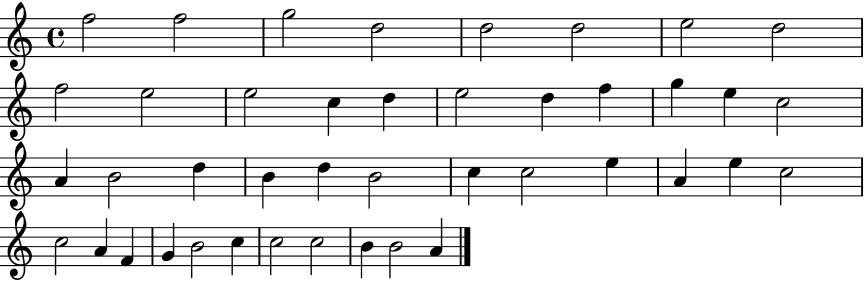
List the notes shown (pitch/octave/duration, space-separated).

F5/h F5/h G5/h D5/h D5/h D5/h E5/h D5/h F5/h E5/h E5/h C5/q D5/q E5/h D5/q F5/q G5/q E5/q C5/h A4/q B4/h D5/q B4/q D5/q B4/h C5/q C5/h E5/q A4/q E5/q C5/h C5/h A4/q F4/q G4/q B4/h C5/q C5/h C5/h B4/q B4/h A4/q